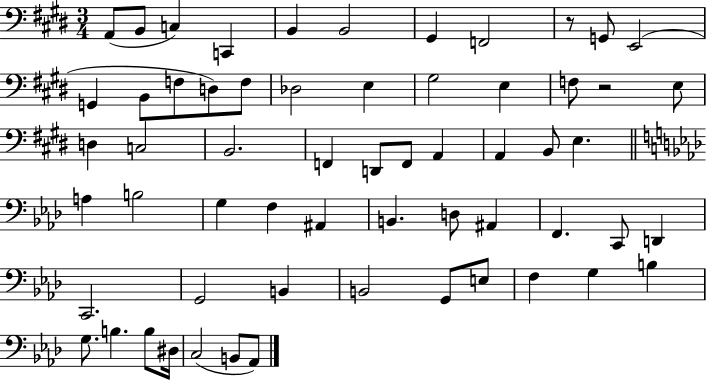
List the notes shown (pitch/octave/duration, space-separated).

A2/e B2/e C3/q C2/q B2/q B2/h G#2/q F2/h R/e G2/e E2/h G2/q B2/e F3/e D3/e F3/e Db3/h E3/q G#3/h E3/q F3/e R/h E3/e D3/q C3/h B2/h. F2/q D2/e F2/e A2/q A2/q B2/e E3/q. A3/q B3/h G3/q F3/q A#2/q B2/q. D3/e A#2/q F2/q. C2/e D2/q C2/h. G2/h B2/q B2/h G2/e E3/e F3/q G3/q B3/q G3/e. B3/q. B3/e D#3/s C3/h B2/e Ab2/e